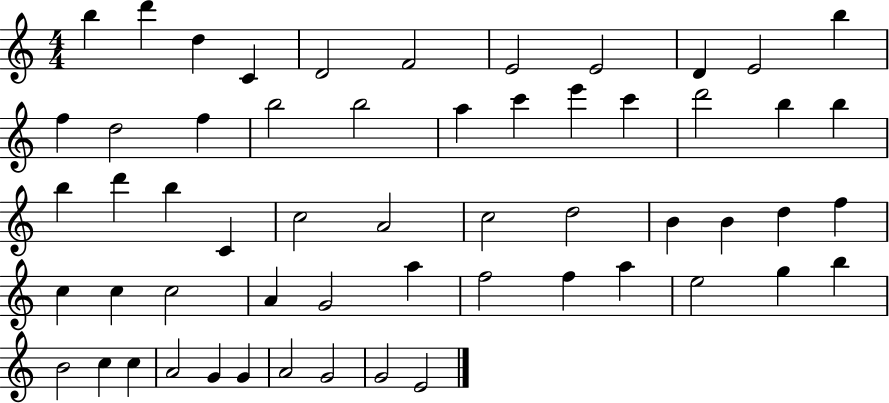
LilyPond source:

{
  \clef treble
  \numericTimeSignature
  \time 4/4
  \key c \major
  b''4 d'''4 d''4 c'4 | d'2 f'2 | e'2 e'2 | d'4 e'2 b''4 | \break f''4 d''2 f''4 | b''2 b''2 | a''4 c'''4 e'''4 c'''4 | d'''2 b''4 b''4 | \break b''4 d'''4 b''4 c'4 | c''2 a'2 | c''2 d''2 | b'4 b'4 d''4 f''4 | \break c''4 c''4 c''2 | a'4 g'2 a''4 | f''2 f''4 a''4 | e''2 g''4 b''4 | \break b'2 c''4 c''4 | a'2 g'4 g'4 | a'2 g'2 | g'2 e'2 | \break \bar "|."
}